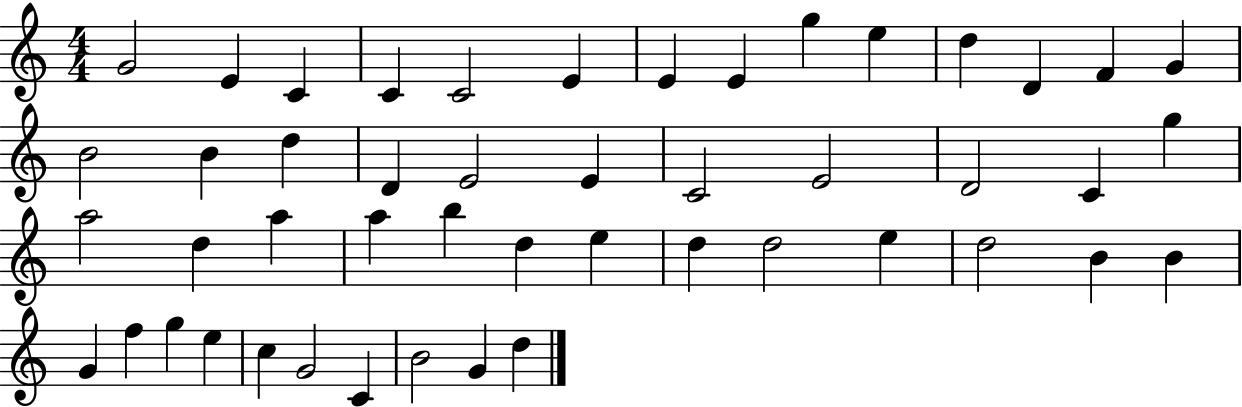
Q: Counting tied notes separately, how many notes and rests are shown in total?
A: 48